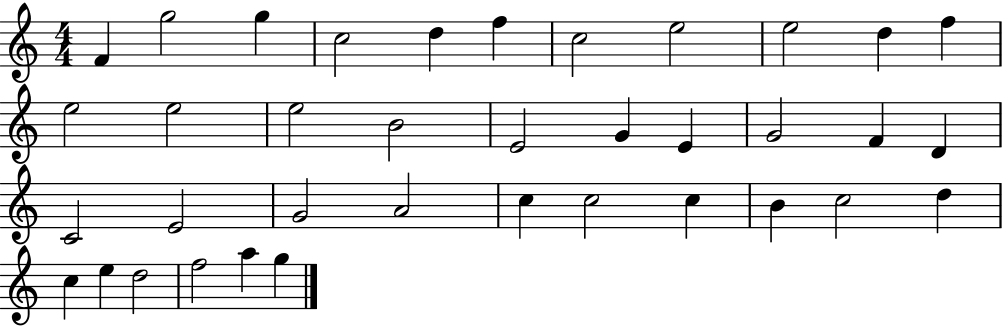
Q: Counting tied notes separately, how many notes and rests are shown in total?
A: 37